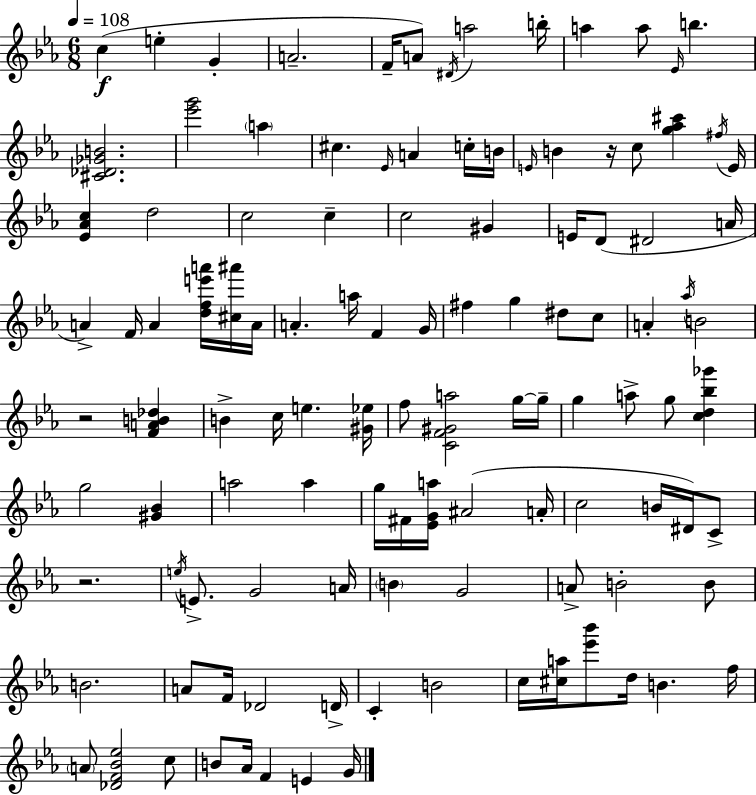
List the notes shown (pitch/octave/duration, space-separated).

C5/q E5/q G4/q A4/h. F4/s A4/e {D#4/s} A5/h B5/s A5/q A5/e {Eb4/s} B5/q. [C#4,Db4,Gb4,B4]/h. [Eb6,G6]/h A5/q C#5/q. {Eb4/s} A4/q C5/s B4/s {E4/s} B4/q R/s C5/e [G5,Ab5,C#6]/q {F#5/s} E4/s [Eb4,Ab4,C5]/q D5/h C5/h C5/q C5/h G#4/q E4/s D4/e D#4/h A4/s A4/q F4/s A4/q [D5,F5,E6,A6]/s [C#5,A#6]/s A4/s A4/q. A5/s F4/q G4/s F#5/q G5/q D#5/e C5/e A4/q {Ab5/s} B4/h R/h [F4,A4,B4,Db5]/q B4/q C5/s E5/q. [G#4,Eb5]/s F5/e [C4,F4,G#4,A5]/h G5/s G5/s G5/q A5/e G5/e [C5,D5,Bb5,Gb6]/q G5/h [G#4,Bb4]/q A5/h A5/q G5/s F#4/s [Eb4,G4,A5]/s A#4/h A4/s C5/h B4/s D#4/s C4/e R/h. {E5/s} E4/e. G4/h A4/s B4/q G4/h A4/e B4/h B4/e B4/h. A4/e F4/s Db4/h D4/s C4/q B4/h C5/s [C#5,A5]/s [Eb6,Bb6]/e D5/s B4/q. F5/s A4/e [Db4,F4,Bb4,Eb5]/h C5/e B4/e Ab4/s F4/q E4/q G4/s